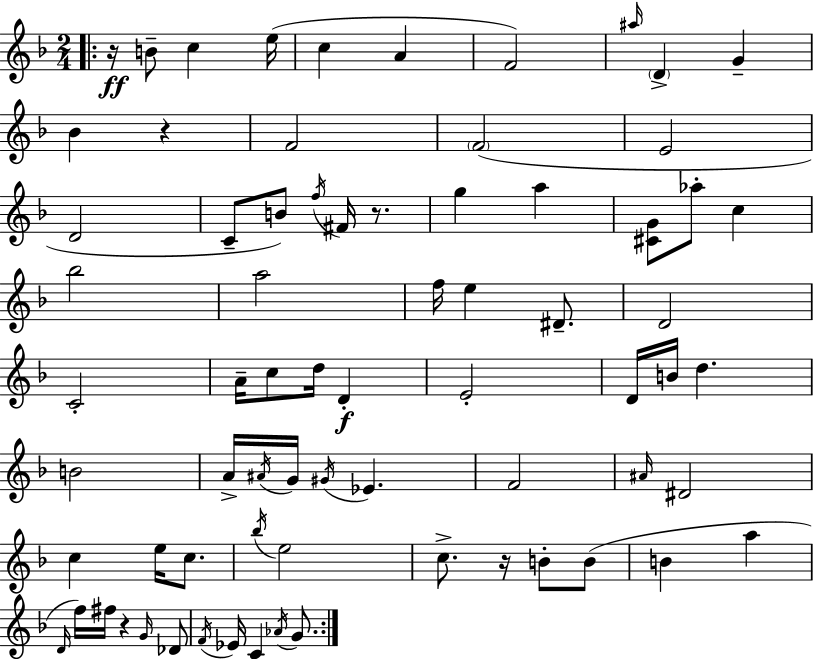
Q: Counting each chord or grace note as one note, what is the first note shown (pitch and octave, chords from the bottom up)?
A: B4